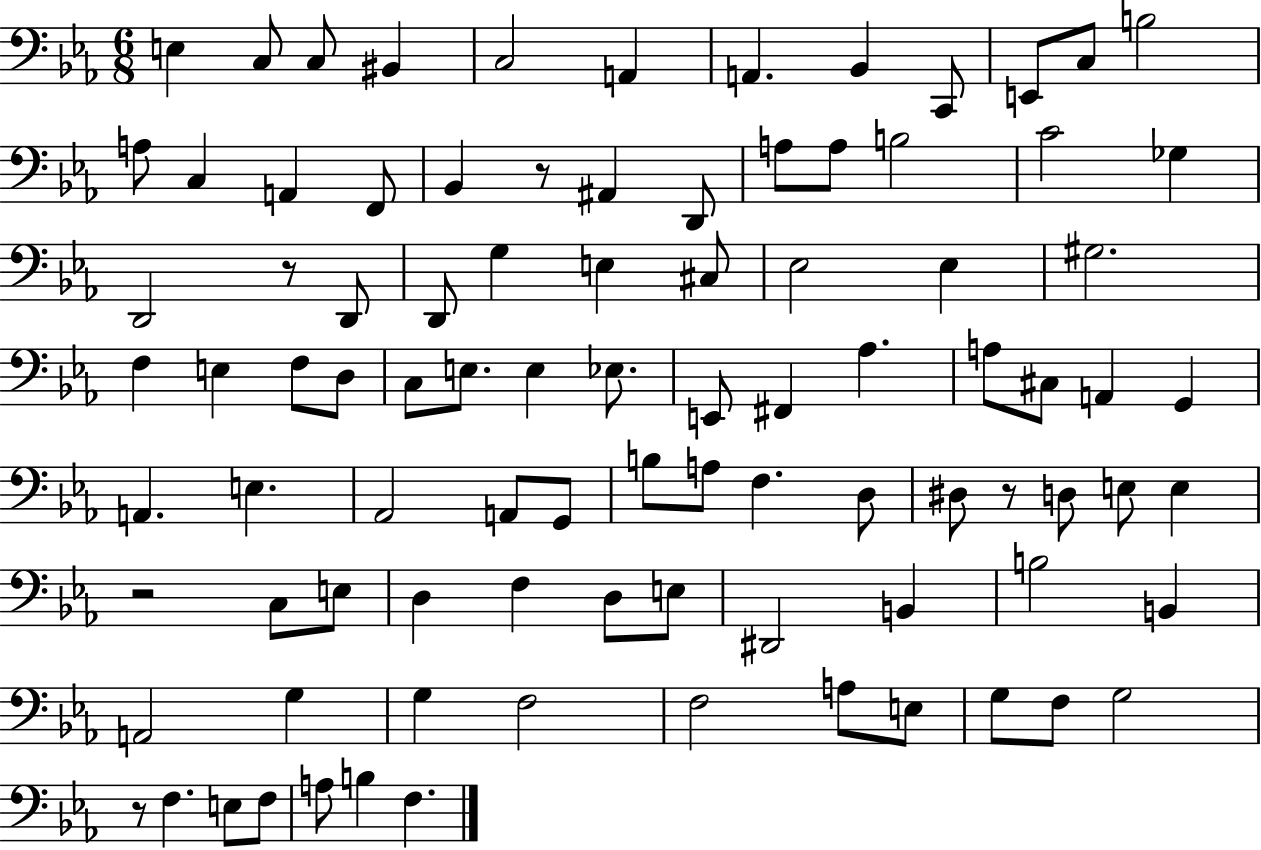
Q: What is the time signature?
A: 6/8